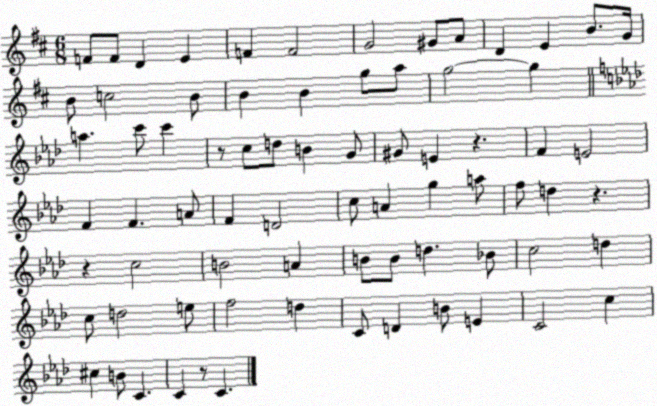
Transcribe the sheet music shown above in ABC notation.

X:1
T:
M:6/8
L:1/8
K:D
=F =F D2 E2 | =F2 =F4 | G4 ^G A | D2 E2 B3/2 G/2 |
B =c4 B | B2 B2 g a | g4- g2 ||
K:Fm
=a3 c' c'2 | z c =d =B2 G | ^G =E2 z3 | F2 =E4 |
F2 F3 =A | F2 =D4 | c =A2 g2 =a | f =d2 z3 |
z2 c4 | =B4 =A2 | =B =B =d3 _B | c4 =d2 |
c =d4 =e | f4 =d2 | C =D2 =B =E2 | C4 c2 |
^c2 =B =C3 | C2 z C3 |]